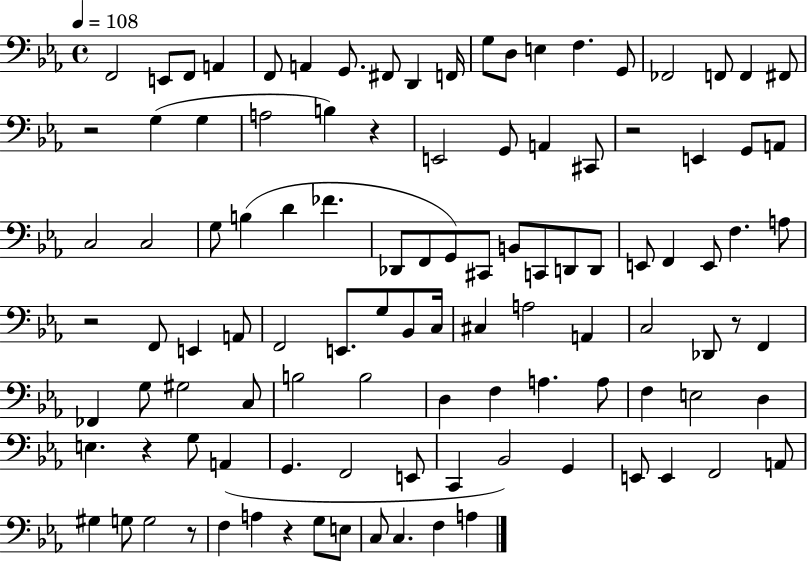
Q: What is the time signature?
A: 4/4